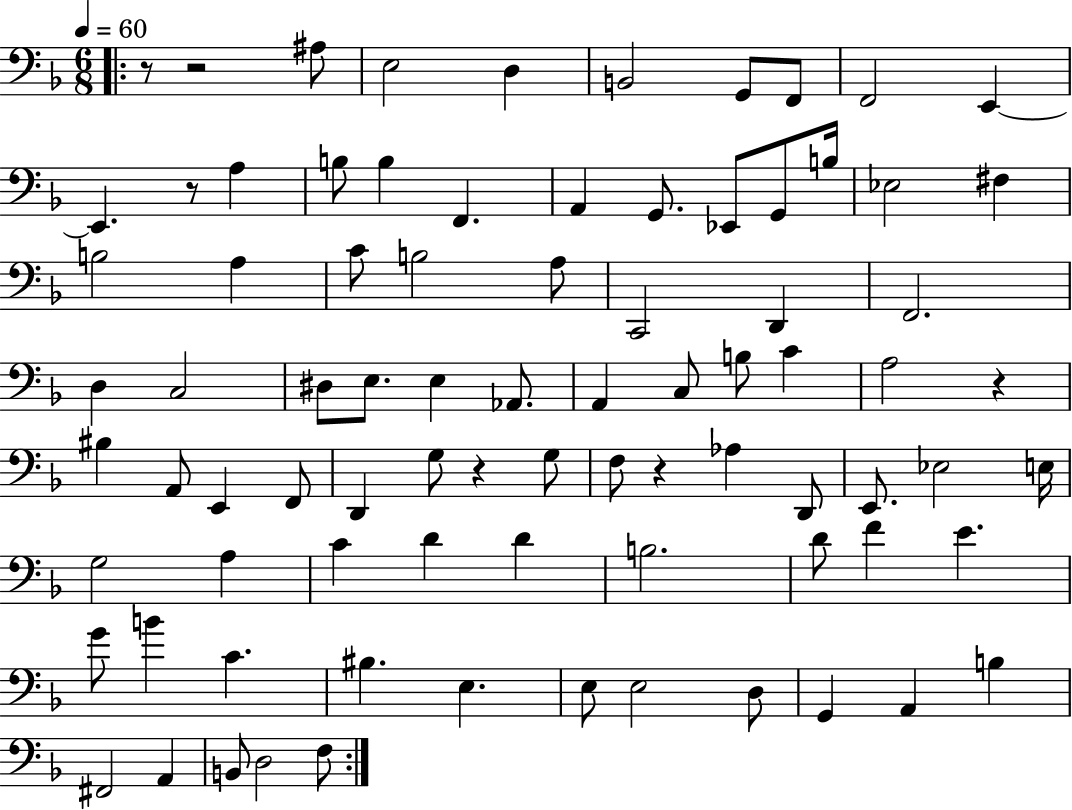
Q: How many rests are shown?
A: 6